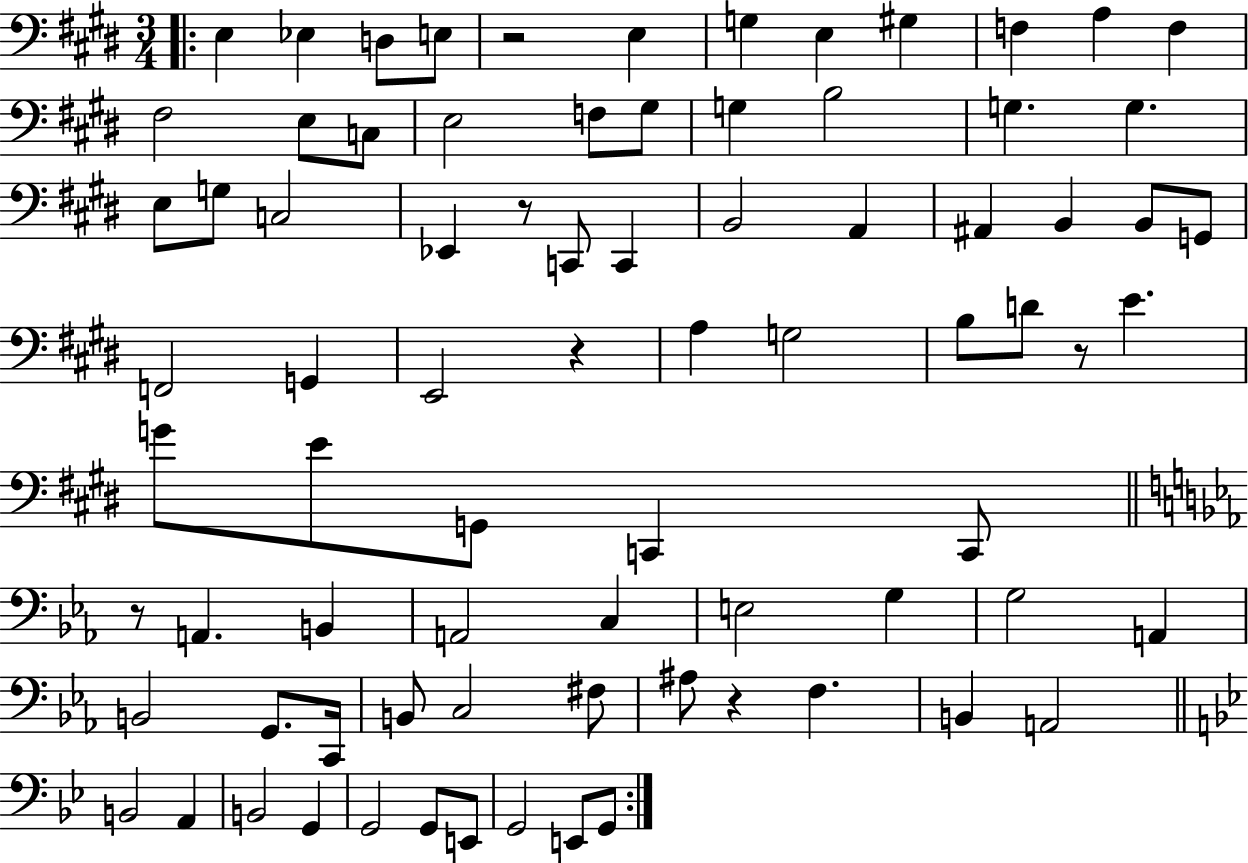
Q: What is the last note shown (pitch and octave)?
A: G2